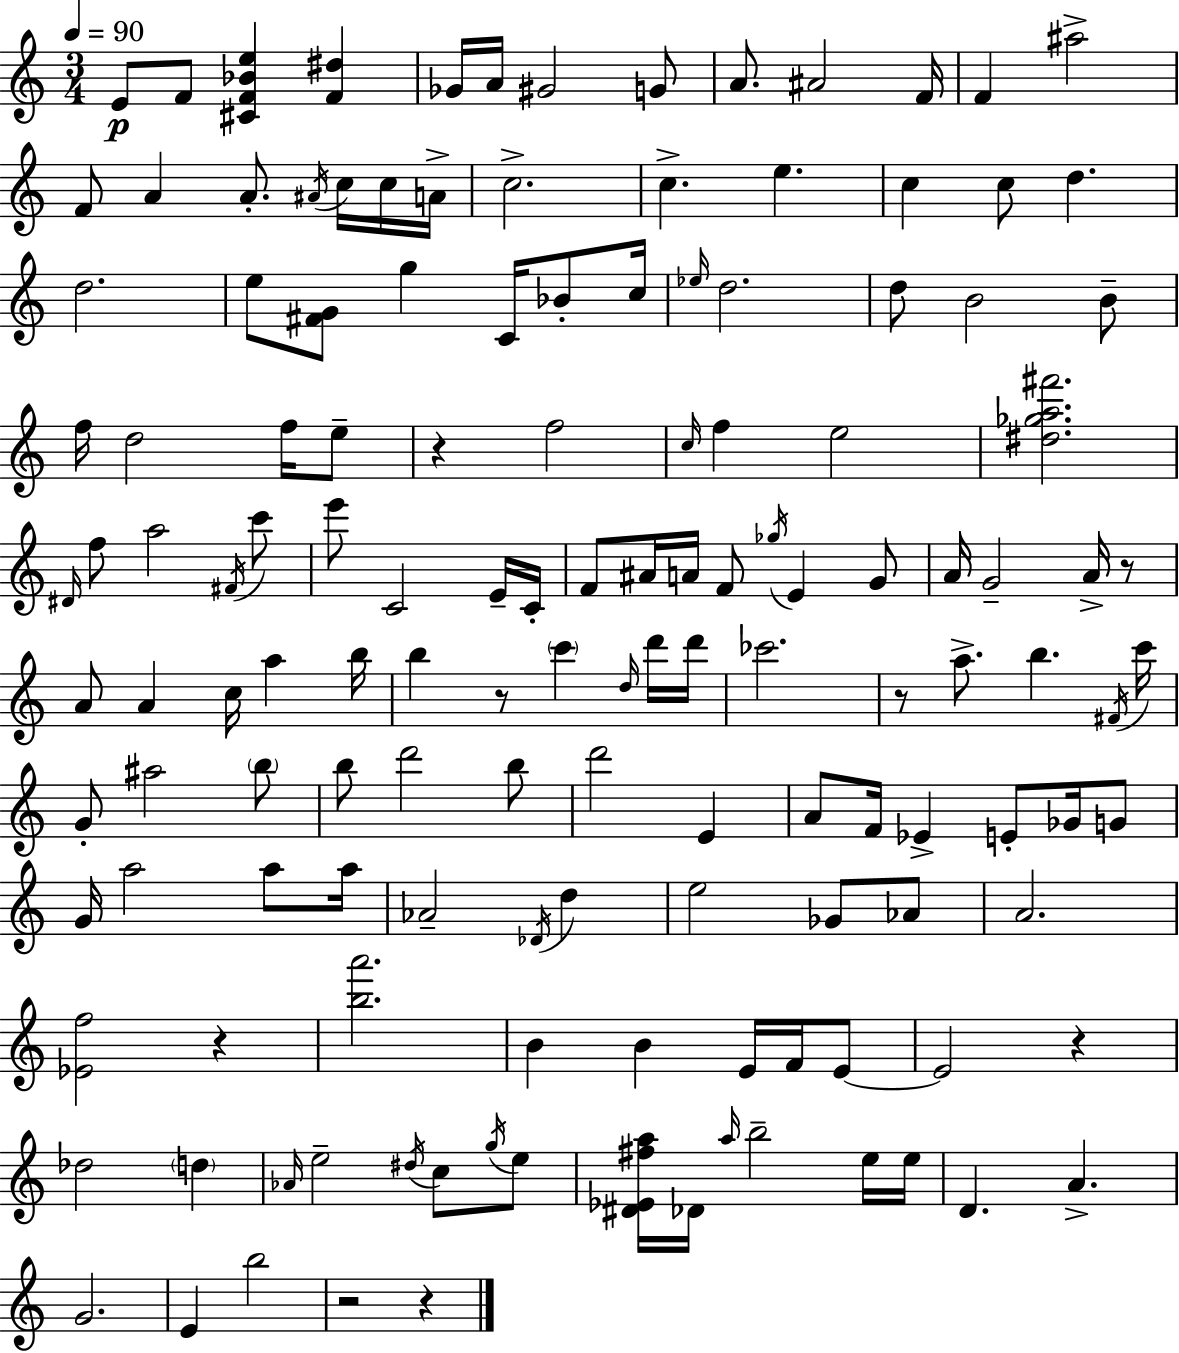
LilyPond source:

{
  \clef treble
  \numericTimeSignature
  \time 3/4
  \key c \major
  \tempo 4 = 90
  e'8\p f'8 <cis' f' bes' e''>4 <f' dis''>4 | ges'16 a'16 gis'2 g'8 | a'8. ais'2 f'16 | f'4 ais''2-> | \break f'8 a'4 a'8.-. \acciaccatura { ais'16 } c''16 c''16 a'16-> | c''2.-> | c''4.-> e''4. | c''4 c''8 d''4. | \break d''2. | e''8 <fis' g'>8 g''4 c'16 bes'8-. c''16 | \grace { ees''16 } d''2. | d''8 b'2 b'8-- | \break f''16 d''2 f''16 e''8-- | r4 f''2 | \grace { c''16 } f''4 e''2 | <dis'' ges'' a'' fis'''>2. | \break \grace { dis'16 } f''8 a''2 \acciaccatura { fis'16 } c'''8 | e'''8 c'2 e'16-- c'16-. | f'8 ais'16 a'16 f'8 \acciaccatura { ges''16 } e'4 g'8 | a'16 g'2-- a'16-> r8 | \break a'8 a'4 c''16 a''4 b''16 | b''4 r8 \parenthesize c'''4 \grace { d''16 } d'''16 d'''16 | ces'''2. | r8 a''8.-> b''4. \acciaccatura { fis'16 } c'''16 | \break g'8-. ais''2 \parenthesize b''8 | b''8 d'''2 b''8 | d'''2 e'4 | a'8 f'16 ees'4-> e'8-. ges'16 g'8 | \break g'16 a''2 a''8 a''16 | aes'2-- \acciaccatura { des'16 } d''4 | e''2 ges'8 aes'8 | a'2. | \break <ees' f''>2 r4 | <b'' a'''>2. | b'4 b'4 e'16 f'16 e'8~ | e'2 r4 | \break des''2 \parenthesize d''4 | \grace { aes'16 } e''2-- \acciaccatura { dis''16 } c''8 \acciaccatura { g''16 } e''8 | <dis' ees' fis'' a''>16 des'16 \grace { a''16 } b''2-- e''16 e''16 | d'4. a'4.-> | \break g'2. | e'4 b''2 | r2 r4 | \bar "|."
}